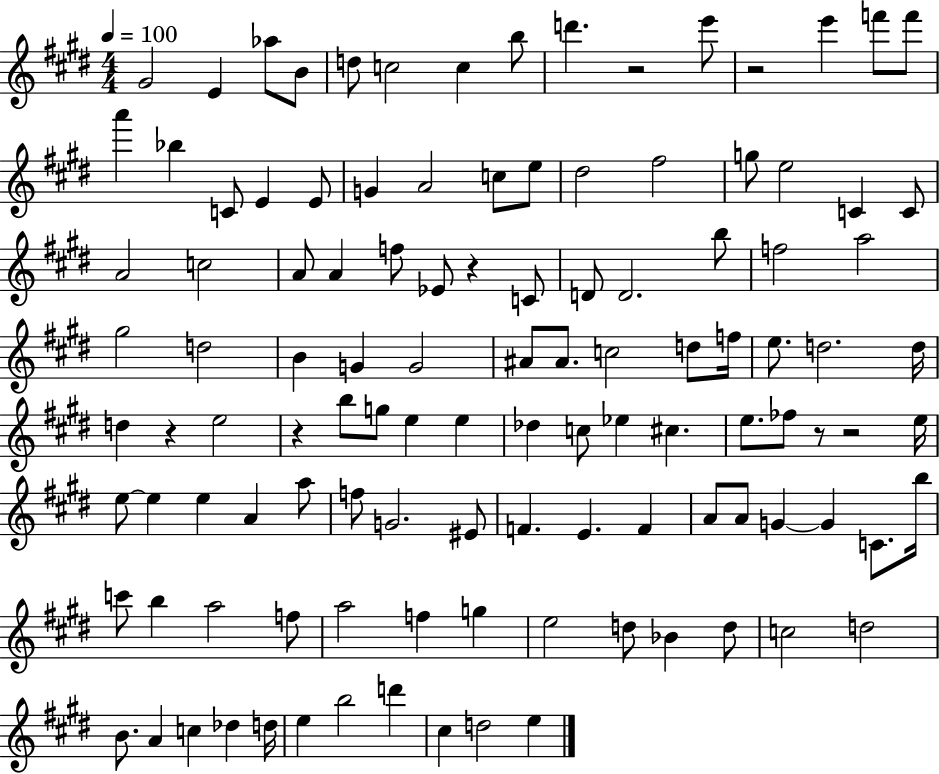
G#4/h E4/q Ab5/e B4/e D5/e C5/h C5/q B5/e D6/q. R/h E6/e R/h E6/q F6/e F6/e A6/q Bb5/q C4/e E4/q E4/e G4/q A4/h C5/e E5/e D#5/h F#5/h G5/e E5/h C4/q C4/e A4/h C5/h A4/e A4/q F5/e Eb4/e R/q C4/e D4/e D4/h. B5/e F5/h A5/h G#5/h D5/h B4/q G4/q G4/h A#4/e A#4/e. C5/h D5/e F5/s E5/e. D5/h. D5/s D5/q R/q E5/h R/q B5/e G5/e E5/q E5/q Db5/q C5/e Eb5/q C#5/q. E5/e. Fb5/e R/e R/h E5/s E5/e E5/q E5/q A4/q A5/e F5/e G4/h. E#4/e F4/q. E4/q. F4/q A4/e A4/e G4/q G4/q C4/e. B5/s C6/e B5/q A5/h F5/e A5/h F5/q G5/q E5/h D5/e Bb4/q D5/e C5/h D5/h B4/e. A4/q C5/q Db5/q D5/s E5/q B5/h D6/q C#5/q D5/h E5/q